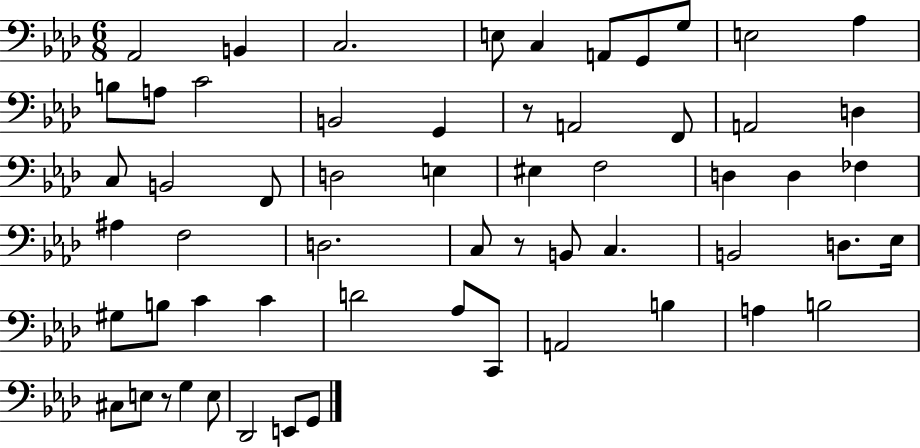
X:1
T:
M:6/8
L:1/8
K:Ab clef=bass
A,,4 =B,,2 | C,6 | =E, C,2 =A,, G,, G, | =E,4 A,2 |
=B, =A, C4 | =B,,4 G,,2 | z =A,,4 F,, | =A,,4 =D,2 |
C, =B,,4 F,, | =D,4 =E,2 | ^E,2 F,4 | =D,2 =D,2 _F,2 |
^A,2 F,4 | =D,6 | C, z =B,, C,3 | =B,,4 =D,3/2 E,/2 |
^G, =B, C2 C2 | =D4 A, C,, | =A,,4 =B,2 | =A,2 =B,4 |
^C, =E, z G,2 =E, | D,,4 =E,, G,, |]